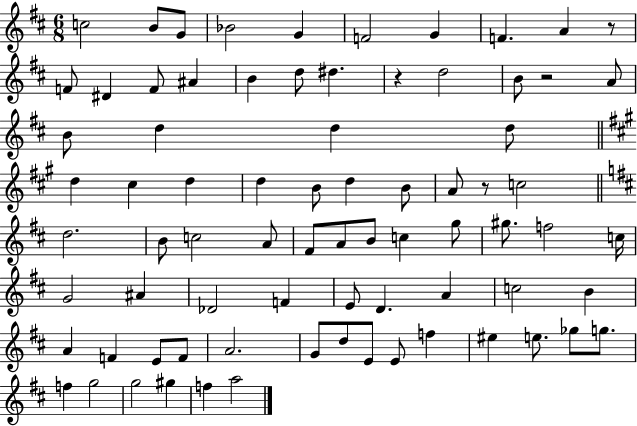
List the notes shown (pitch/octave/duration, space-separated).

C5/h B4/e G4/e Bb4/h G4/q F4/h G4/q F4/q. A4/q R/e F4/e D#4/q F4/e A#4/q B4/q D5/e D#5/q. R/q D5/h B4/e R/h A4/e B4/e D5/q D5/q D5/e D5/q C#5/q D5/q D5/q B4/e D5/q B4/e A4/e R/e C5/h D5/h. B4/e C5/h A4/e F#4/e A4/e B4/e C5/q G5/e G#5/e. F5/h C5/s G4/h A#4/q Db4/h F4/q E4/e D4/q. A4/q C5/h B4/q A4/q F4/q E4/e F4/e A4/h. G4/e D5/e E4/e E4/e F5/q E#5/q E5/e. Gb5/e G5/e. F5/q G5/h G5/h G#5/q F5/q A5/h